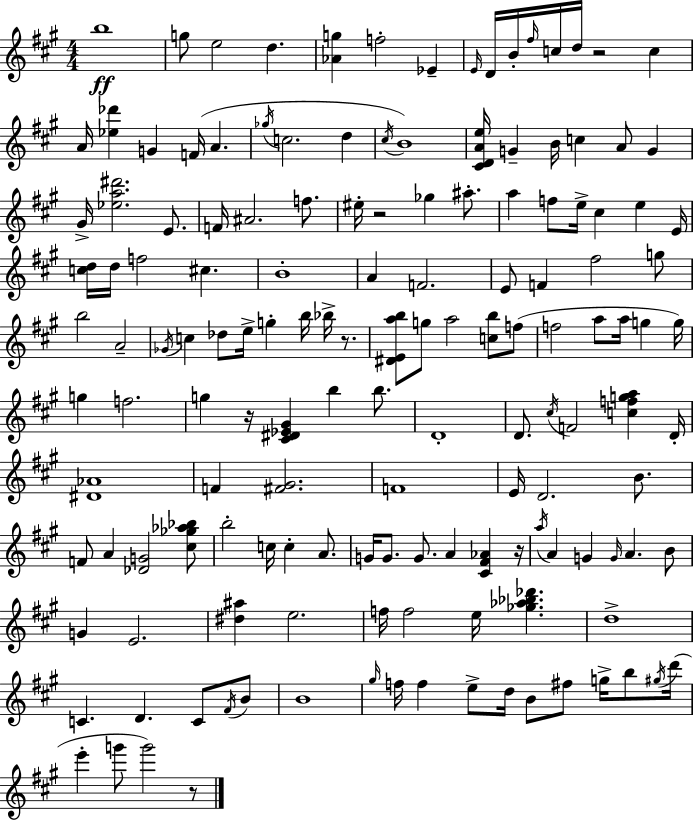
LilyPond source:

{
  \clef treble
  \numericTimeSignature
  \time 4/4
  \key a \major
  b''1\ff | g''8 e''2 d''4. | <aes' g''>4 f''2-. ees'4-- | \grace { e'16 } d'16 b'16-. \grace { fis''16 } c''16 d''16 r2 c''4 | \break a'16 <ees'' des'''>4 g'4 f'16( a'4. | \acciaccatura { ges''16 } c''2. d''4 | \acciaccatura { cis''16 }) b'1 | <cis' d' a' e''>16 g'4-- b'16 c''4 a'8 g'4 | \break gis'16-> <ees'' a'' dis'''>2. e'8. | f'16 ais'2. f''8. | eis''16-. r2 ges''4 ais''8.-. | a''4 f''8 e''16-> cis''4 e''4 e'16 | \break <c'' d''>16 d''16 f''2 cis''4. | b'1-. | a'4 f'2. | e'8 f'4 fis''2 g''8 | \break b''2 a'2-- | \acciaccatura { ges'16 } c''4 des''8 e''16-> g''4-. b''16 bes''16-> r8. | <dis' e' a'' b''>8 g''8 a''2 <c'' b''>8 f''8( | f''2 a''8 a''16 g''4 g''16) | \break g''4 f''2. | g''4 r16 <cis' dis' ees' gis'>4 b''4 b''8. | d'1-. | d'8. \acciaccatura { cis''16 } f'2 <c'' f'' g'' a''>4 d'16-. | \break <dis' aes'>1 | f'4 <fis' gis'>2. | f'1 | e'16 d'2. b'8. | \break f'8 a'4 <des' g'>2 <cis'' ges'' aes'' bes''>8 | b''2-. c''16 c''4-. a'8. | g'16 g'8. g'8. a'4 <cis' fis' aes'>4 r16 | \acciaccatura { a''16 } a'4 g'4 \grace { g'16 } a'4. b'8 | \break g'4 e'2. | <dis'' ais''>4 e''2. | f''16 f''2 e''16 <ges'' aes'' bes'' des'''>4. | d''1-> | \break c'4. d'4. c'8 \acciaccatura { fis'16 } b'8 | b'1 | \grace { gis''16 } f''16 f''4 e''8-> d''16 b'8 fis''8 g''16-> b''8 \acciaccatura { gis''16 } d'''16( | e'''4-. g'''8 g'''2) r8 | \break \bar "|."
}